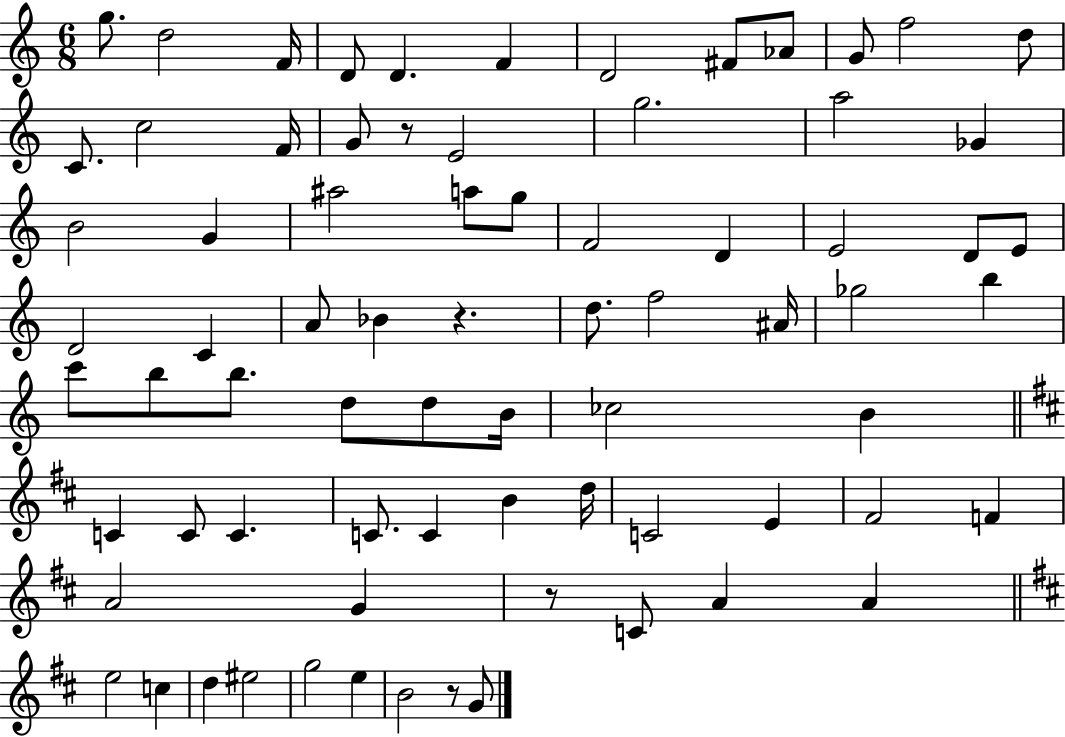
G5/e. D5/h F4/s D4/e D4/q. F4/q D4/h F#4/e Ab4/e G4/e F5/h D5/e C4/e. C5/h F4/s G4/e R/e E4/h G5/h. A5/h Gb4/q B4/h G4/q A#5/h A5/e G5/e F4/h D4/q E4/h D4/e E4/e D4/h C4/q A4/e Bb4/q R/q. D5/e. F5/h A#4/s Gb5/h B5/q C6/e B5/e B5/e. D5/e D5/e B4/s Cb5/h B4/q C4/q C4/e C4/q. C4/e. C4/q B4/q D5/s C4/h E4/q F#4/h F4/q A4/h G4/q R/e C4/e A4/q A4/q E5/h C5/q D5/q E#5/h G5/h E5/q B4/h R/e G4/e